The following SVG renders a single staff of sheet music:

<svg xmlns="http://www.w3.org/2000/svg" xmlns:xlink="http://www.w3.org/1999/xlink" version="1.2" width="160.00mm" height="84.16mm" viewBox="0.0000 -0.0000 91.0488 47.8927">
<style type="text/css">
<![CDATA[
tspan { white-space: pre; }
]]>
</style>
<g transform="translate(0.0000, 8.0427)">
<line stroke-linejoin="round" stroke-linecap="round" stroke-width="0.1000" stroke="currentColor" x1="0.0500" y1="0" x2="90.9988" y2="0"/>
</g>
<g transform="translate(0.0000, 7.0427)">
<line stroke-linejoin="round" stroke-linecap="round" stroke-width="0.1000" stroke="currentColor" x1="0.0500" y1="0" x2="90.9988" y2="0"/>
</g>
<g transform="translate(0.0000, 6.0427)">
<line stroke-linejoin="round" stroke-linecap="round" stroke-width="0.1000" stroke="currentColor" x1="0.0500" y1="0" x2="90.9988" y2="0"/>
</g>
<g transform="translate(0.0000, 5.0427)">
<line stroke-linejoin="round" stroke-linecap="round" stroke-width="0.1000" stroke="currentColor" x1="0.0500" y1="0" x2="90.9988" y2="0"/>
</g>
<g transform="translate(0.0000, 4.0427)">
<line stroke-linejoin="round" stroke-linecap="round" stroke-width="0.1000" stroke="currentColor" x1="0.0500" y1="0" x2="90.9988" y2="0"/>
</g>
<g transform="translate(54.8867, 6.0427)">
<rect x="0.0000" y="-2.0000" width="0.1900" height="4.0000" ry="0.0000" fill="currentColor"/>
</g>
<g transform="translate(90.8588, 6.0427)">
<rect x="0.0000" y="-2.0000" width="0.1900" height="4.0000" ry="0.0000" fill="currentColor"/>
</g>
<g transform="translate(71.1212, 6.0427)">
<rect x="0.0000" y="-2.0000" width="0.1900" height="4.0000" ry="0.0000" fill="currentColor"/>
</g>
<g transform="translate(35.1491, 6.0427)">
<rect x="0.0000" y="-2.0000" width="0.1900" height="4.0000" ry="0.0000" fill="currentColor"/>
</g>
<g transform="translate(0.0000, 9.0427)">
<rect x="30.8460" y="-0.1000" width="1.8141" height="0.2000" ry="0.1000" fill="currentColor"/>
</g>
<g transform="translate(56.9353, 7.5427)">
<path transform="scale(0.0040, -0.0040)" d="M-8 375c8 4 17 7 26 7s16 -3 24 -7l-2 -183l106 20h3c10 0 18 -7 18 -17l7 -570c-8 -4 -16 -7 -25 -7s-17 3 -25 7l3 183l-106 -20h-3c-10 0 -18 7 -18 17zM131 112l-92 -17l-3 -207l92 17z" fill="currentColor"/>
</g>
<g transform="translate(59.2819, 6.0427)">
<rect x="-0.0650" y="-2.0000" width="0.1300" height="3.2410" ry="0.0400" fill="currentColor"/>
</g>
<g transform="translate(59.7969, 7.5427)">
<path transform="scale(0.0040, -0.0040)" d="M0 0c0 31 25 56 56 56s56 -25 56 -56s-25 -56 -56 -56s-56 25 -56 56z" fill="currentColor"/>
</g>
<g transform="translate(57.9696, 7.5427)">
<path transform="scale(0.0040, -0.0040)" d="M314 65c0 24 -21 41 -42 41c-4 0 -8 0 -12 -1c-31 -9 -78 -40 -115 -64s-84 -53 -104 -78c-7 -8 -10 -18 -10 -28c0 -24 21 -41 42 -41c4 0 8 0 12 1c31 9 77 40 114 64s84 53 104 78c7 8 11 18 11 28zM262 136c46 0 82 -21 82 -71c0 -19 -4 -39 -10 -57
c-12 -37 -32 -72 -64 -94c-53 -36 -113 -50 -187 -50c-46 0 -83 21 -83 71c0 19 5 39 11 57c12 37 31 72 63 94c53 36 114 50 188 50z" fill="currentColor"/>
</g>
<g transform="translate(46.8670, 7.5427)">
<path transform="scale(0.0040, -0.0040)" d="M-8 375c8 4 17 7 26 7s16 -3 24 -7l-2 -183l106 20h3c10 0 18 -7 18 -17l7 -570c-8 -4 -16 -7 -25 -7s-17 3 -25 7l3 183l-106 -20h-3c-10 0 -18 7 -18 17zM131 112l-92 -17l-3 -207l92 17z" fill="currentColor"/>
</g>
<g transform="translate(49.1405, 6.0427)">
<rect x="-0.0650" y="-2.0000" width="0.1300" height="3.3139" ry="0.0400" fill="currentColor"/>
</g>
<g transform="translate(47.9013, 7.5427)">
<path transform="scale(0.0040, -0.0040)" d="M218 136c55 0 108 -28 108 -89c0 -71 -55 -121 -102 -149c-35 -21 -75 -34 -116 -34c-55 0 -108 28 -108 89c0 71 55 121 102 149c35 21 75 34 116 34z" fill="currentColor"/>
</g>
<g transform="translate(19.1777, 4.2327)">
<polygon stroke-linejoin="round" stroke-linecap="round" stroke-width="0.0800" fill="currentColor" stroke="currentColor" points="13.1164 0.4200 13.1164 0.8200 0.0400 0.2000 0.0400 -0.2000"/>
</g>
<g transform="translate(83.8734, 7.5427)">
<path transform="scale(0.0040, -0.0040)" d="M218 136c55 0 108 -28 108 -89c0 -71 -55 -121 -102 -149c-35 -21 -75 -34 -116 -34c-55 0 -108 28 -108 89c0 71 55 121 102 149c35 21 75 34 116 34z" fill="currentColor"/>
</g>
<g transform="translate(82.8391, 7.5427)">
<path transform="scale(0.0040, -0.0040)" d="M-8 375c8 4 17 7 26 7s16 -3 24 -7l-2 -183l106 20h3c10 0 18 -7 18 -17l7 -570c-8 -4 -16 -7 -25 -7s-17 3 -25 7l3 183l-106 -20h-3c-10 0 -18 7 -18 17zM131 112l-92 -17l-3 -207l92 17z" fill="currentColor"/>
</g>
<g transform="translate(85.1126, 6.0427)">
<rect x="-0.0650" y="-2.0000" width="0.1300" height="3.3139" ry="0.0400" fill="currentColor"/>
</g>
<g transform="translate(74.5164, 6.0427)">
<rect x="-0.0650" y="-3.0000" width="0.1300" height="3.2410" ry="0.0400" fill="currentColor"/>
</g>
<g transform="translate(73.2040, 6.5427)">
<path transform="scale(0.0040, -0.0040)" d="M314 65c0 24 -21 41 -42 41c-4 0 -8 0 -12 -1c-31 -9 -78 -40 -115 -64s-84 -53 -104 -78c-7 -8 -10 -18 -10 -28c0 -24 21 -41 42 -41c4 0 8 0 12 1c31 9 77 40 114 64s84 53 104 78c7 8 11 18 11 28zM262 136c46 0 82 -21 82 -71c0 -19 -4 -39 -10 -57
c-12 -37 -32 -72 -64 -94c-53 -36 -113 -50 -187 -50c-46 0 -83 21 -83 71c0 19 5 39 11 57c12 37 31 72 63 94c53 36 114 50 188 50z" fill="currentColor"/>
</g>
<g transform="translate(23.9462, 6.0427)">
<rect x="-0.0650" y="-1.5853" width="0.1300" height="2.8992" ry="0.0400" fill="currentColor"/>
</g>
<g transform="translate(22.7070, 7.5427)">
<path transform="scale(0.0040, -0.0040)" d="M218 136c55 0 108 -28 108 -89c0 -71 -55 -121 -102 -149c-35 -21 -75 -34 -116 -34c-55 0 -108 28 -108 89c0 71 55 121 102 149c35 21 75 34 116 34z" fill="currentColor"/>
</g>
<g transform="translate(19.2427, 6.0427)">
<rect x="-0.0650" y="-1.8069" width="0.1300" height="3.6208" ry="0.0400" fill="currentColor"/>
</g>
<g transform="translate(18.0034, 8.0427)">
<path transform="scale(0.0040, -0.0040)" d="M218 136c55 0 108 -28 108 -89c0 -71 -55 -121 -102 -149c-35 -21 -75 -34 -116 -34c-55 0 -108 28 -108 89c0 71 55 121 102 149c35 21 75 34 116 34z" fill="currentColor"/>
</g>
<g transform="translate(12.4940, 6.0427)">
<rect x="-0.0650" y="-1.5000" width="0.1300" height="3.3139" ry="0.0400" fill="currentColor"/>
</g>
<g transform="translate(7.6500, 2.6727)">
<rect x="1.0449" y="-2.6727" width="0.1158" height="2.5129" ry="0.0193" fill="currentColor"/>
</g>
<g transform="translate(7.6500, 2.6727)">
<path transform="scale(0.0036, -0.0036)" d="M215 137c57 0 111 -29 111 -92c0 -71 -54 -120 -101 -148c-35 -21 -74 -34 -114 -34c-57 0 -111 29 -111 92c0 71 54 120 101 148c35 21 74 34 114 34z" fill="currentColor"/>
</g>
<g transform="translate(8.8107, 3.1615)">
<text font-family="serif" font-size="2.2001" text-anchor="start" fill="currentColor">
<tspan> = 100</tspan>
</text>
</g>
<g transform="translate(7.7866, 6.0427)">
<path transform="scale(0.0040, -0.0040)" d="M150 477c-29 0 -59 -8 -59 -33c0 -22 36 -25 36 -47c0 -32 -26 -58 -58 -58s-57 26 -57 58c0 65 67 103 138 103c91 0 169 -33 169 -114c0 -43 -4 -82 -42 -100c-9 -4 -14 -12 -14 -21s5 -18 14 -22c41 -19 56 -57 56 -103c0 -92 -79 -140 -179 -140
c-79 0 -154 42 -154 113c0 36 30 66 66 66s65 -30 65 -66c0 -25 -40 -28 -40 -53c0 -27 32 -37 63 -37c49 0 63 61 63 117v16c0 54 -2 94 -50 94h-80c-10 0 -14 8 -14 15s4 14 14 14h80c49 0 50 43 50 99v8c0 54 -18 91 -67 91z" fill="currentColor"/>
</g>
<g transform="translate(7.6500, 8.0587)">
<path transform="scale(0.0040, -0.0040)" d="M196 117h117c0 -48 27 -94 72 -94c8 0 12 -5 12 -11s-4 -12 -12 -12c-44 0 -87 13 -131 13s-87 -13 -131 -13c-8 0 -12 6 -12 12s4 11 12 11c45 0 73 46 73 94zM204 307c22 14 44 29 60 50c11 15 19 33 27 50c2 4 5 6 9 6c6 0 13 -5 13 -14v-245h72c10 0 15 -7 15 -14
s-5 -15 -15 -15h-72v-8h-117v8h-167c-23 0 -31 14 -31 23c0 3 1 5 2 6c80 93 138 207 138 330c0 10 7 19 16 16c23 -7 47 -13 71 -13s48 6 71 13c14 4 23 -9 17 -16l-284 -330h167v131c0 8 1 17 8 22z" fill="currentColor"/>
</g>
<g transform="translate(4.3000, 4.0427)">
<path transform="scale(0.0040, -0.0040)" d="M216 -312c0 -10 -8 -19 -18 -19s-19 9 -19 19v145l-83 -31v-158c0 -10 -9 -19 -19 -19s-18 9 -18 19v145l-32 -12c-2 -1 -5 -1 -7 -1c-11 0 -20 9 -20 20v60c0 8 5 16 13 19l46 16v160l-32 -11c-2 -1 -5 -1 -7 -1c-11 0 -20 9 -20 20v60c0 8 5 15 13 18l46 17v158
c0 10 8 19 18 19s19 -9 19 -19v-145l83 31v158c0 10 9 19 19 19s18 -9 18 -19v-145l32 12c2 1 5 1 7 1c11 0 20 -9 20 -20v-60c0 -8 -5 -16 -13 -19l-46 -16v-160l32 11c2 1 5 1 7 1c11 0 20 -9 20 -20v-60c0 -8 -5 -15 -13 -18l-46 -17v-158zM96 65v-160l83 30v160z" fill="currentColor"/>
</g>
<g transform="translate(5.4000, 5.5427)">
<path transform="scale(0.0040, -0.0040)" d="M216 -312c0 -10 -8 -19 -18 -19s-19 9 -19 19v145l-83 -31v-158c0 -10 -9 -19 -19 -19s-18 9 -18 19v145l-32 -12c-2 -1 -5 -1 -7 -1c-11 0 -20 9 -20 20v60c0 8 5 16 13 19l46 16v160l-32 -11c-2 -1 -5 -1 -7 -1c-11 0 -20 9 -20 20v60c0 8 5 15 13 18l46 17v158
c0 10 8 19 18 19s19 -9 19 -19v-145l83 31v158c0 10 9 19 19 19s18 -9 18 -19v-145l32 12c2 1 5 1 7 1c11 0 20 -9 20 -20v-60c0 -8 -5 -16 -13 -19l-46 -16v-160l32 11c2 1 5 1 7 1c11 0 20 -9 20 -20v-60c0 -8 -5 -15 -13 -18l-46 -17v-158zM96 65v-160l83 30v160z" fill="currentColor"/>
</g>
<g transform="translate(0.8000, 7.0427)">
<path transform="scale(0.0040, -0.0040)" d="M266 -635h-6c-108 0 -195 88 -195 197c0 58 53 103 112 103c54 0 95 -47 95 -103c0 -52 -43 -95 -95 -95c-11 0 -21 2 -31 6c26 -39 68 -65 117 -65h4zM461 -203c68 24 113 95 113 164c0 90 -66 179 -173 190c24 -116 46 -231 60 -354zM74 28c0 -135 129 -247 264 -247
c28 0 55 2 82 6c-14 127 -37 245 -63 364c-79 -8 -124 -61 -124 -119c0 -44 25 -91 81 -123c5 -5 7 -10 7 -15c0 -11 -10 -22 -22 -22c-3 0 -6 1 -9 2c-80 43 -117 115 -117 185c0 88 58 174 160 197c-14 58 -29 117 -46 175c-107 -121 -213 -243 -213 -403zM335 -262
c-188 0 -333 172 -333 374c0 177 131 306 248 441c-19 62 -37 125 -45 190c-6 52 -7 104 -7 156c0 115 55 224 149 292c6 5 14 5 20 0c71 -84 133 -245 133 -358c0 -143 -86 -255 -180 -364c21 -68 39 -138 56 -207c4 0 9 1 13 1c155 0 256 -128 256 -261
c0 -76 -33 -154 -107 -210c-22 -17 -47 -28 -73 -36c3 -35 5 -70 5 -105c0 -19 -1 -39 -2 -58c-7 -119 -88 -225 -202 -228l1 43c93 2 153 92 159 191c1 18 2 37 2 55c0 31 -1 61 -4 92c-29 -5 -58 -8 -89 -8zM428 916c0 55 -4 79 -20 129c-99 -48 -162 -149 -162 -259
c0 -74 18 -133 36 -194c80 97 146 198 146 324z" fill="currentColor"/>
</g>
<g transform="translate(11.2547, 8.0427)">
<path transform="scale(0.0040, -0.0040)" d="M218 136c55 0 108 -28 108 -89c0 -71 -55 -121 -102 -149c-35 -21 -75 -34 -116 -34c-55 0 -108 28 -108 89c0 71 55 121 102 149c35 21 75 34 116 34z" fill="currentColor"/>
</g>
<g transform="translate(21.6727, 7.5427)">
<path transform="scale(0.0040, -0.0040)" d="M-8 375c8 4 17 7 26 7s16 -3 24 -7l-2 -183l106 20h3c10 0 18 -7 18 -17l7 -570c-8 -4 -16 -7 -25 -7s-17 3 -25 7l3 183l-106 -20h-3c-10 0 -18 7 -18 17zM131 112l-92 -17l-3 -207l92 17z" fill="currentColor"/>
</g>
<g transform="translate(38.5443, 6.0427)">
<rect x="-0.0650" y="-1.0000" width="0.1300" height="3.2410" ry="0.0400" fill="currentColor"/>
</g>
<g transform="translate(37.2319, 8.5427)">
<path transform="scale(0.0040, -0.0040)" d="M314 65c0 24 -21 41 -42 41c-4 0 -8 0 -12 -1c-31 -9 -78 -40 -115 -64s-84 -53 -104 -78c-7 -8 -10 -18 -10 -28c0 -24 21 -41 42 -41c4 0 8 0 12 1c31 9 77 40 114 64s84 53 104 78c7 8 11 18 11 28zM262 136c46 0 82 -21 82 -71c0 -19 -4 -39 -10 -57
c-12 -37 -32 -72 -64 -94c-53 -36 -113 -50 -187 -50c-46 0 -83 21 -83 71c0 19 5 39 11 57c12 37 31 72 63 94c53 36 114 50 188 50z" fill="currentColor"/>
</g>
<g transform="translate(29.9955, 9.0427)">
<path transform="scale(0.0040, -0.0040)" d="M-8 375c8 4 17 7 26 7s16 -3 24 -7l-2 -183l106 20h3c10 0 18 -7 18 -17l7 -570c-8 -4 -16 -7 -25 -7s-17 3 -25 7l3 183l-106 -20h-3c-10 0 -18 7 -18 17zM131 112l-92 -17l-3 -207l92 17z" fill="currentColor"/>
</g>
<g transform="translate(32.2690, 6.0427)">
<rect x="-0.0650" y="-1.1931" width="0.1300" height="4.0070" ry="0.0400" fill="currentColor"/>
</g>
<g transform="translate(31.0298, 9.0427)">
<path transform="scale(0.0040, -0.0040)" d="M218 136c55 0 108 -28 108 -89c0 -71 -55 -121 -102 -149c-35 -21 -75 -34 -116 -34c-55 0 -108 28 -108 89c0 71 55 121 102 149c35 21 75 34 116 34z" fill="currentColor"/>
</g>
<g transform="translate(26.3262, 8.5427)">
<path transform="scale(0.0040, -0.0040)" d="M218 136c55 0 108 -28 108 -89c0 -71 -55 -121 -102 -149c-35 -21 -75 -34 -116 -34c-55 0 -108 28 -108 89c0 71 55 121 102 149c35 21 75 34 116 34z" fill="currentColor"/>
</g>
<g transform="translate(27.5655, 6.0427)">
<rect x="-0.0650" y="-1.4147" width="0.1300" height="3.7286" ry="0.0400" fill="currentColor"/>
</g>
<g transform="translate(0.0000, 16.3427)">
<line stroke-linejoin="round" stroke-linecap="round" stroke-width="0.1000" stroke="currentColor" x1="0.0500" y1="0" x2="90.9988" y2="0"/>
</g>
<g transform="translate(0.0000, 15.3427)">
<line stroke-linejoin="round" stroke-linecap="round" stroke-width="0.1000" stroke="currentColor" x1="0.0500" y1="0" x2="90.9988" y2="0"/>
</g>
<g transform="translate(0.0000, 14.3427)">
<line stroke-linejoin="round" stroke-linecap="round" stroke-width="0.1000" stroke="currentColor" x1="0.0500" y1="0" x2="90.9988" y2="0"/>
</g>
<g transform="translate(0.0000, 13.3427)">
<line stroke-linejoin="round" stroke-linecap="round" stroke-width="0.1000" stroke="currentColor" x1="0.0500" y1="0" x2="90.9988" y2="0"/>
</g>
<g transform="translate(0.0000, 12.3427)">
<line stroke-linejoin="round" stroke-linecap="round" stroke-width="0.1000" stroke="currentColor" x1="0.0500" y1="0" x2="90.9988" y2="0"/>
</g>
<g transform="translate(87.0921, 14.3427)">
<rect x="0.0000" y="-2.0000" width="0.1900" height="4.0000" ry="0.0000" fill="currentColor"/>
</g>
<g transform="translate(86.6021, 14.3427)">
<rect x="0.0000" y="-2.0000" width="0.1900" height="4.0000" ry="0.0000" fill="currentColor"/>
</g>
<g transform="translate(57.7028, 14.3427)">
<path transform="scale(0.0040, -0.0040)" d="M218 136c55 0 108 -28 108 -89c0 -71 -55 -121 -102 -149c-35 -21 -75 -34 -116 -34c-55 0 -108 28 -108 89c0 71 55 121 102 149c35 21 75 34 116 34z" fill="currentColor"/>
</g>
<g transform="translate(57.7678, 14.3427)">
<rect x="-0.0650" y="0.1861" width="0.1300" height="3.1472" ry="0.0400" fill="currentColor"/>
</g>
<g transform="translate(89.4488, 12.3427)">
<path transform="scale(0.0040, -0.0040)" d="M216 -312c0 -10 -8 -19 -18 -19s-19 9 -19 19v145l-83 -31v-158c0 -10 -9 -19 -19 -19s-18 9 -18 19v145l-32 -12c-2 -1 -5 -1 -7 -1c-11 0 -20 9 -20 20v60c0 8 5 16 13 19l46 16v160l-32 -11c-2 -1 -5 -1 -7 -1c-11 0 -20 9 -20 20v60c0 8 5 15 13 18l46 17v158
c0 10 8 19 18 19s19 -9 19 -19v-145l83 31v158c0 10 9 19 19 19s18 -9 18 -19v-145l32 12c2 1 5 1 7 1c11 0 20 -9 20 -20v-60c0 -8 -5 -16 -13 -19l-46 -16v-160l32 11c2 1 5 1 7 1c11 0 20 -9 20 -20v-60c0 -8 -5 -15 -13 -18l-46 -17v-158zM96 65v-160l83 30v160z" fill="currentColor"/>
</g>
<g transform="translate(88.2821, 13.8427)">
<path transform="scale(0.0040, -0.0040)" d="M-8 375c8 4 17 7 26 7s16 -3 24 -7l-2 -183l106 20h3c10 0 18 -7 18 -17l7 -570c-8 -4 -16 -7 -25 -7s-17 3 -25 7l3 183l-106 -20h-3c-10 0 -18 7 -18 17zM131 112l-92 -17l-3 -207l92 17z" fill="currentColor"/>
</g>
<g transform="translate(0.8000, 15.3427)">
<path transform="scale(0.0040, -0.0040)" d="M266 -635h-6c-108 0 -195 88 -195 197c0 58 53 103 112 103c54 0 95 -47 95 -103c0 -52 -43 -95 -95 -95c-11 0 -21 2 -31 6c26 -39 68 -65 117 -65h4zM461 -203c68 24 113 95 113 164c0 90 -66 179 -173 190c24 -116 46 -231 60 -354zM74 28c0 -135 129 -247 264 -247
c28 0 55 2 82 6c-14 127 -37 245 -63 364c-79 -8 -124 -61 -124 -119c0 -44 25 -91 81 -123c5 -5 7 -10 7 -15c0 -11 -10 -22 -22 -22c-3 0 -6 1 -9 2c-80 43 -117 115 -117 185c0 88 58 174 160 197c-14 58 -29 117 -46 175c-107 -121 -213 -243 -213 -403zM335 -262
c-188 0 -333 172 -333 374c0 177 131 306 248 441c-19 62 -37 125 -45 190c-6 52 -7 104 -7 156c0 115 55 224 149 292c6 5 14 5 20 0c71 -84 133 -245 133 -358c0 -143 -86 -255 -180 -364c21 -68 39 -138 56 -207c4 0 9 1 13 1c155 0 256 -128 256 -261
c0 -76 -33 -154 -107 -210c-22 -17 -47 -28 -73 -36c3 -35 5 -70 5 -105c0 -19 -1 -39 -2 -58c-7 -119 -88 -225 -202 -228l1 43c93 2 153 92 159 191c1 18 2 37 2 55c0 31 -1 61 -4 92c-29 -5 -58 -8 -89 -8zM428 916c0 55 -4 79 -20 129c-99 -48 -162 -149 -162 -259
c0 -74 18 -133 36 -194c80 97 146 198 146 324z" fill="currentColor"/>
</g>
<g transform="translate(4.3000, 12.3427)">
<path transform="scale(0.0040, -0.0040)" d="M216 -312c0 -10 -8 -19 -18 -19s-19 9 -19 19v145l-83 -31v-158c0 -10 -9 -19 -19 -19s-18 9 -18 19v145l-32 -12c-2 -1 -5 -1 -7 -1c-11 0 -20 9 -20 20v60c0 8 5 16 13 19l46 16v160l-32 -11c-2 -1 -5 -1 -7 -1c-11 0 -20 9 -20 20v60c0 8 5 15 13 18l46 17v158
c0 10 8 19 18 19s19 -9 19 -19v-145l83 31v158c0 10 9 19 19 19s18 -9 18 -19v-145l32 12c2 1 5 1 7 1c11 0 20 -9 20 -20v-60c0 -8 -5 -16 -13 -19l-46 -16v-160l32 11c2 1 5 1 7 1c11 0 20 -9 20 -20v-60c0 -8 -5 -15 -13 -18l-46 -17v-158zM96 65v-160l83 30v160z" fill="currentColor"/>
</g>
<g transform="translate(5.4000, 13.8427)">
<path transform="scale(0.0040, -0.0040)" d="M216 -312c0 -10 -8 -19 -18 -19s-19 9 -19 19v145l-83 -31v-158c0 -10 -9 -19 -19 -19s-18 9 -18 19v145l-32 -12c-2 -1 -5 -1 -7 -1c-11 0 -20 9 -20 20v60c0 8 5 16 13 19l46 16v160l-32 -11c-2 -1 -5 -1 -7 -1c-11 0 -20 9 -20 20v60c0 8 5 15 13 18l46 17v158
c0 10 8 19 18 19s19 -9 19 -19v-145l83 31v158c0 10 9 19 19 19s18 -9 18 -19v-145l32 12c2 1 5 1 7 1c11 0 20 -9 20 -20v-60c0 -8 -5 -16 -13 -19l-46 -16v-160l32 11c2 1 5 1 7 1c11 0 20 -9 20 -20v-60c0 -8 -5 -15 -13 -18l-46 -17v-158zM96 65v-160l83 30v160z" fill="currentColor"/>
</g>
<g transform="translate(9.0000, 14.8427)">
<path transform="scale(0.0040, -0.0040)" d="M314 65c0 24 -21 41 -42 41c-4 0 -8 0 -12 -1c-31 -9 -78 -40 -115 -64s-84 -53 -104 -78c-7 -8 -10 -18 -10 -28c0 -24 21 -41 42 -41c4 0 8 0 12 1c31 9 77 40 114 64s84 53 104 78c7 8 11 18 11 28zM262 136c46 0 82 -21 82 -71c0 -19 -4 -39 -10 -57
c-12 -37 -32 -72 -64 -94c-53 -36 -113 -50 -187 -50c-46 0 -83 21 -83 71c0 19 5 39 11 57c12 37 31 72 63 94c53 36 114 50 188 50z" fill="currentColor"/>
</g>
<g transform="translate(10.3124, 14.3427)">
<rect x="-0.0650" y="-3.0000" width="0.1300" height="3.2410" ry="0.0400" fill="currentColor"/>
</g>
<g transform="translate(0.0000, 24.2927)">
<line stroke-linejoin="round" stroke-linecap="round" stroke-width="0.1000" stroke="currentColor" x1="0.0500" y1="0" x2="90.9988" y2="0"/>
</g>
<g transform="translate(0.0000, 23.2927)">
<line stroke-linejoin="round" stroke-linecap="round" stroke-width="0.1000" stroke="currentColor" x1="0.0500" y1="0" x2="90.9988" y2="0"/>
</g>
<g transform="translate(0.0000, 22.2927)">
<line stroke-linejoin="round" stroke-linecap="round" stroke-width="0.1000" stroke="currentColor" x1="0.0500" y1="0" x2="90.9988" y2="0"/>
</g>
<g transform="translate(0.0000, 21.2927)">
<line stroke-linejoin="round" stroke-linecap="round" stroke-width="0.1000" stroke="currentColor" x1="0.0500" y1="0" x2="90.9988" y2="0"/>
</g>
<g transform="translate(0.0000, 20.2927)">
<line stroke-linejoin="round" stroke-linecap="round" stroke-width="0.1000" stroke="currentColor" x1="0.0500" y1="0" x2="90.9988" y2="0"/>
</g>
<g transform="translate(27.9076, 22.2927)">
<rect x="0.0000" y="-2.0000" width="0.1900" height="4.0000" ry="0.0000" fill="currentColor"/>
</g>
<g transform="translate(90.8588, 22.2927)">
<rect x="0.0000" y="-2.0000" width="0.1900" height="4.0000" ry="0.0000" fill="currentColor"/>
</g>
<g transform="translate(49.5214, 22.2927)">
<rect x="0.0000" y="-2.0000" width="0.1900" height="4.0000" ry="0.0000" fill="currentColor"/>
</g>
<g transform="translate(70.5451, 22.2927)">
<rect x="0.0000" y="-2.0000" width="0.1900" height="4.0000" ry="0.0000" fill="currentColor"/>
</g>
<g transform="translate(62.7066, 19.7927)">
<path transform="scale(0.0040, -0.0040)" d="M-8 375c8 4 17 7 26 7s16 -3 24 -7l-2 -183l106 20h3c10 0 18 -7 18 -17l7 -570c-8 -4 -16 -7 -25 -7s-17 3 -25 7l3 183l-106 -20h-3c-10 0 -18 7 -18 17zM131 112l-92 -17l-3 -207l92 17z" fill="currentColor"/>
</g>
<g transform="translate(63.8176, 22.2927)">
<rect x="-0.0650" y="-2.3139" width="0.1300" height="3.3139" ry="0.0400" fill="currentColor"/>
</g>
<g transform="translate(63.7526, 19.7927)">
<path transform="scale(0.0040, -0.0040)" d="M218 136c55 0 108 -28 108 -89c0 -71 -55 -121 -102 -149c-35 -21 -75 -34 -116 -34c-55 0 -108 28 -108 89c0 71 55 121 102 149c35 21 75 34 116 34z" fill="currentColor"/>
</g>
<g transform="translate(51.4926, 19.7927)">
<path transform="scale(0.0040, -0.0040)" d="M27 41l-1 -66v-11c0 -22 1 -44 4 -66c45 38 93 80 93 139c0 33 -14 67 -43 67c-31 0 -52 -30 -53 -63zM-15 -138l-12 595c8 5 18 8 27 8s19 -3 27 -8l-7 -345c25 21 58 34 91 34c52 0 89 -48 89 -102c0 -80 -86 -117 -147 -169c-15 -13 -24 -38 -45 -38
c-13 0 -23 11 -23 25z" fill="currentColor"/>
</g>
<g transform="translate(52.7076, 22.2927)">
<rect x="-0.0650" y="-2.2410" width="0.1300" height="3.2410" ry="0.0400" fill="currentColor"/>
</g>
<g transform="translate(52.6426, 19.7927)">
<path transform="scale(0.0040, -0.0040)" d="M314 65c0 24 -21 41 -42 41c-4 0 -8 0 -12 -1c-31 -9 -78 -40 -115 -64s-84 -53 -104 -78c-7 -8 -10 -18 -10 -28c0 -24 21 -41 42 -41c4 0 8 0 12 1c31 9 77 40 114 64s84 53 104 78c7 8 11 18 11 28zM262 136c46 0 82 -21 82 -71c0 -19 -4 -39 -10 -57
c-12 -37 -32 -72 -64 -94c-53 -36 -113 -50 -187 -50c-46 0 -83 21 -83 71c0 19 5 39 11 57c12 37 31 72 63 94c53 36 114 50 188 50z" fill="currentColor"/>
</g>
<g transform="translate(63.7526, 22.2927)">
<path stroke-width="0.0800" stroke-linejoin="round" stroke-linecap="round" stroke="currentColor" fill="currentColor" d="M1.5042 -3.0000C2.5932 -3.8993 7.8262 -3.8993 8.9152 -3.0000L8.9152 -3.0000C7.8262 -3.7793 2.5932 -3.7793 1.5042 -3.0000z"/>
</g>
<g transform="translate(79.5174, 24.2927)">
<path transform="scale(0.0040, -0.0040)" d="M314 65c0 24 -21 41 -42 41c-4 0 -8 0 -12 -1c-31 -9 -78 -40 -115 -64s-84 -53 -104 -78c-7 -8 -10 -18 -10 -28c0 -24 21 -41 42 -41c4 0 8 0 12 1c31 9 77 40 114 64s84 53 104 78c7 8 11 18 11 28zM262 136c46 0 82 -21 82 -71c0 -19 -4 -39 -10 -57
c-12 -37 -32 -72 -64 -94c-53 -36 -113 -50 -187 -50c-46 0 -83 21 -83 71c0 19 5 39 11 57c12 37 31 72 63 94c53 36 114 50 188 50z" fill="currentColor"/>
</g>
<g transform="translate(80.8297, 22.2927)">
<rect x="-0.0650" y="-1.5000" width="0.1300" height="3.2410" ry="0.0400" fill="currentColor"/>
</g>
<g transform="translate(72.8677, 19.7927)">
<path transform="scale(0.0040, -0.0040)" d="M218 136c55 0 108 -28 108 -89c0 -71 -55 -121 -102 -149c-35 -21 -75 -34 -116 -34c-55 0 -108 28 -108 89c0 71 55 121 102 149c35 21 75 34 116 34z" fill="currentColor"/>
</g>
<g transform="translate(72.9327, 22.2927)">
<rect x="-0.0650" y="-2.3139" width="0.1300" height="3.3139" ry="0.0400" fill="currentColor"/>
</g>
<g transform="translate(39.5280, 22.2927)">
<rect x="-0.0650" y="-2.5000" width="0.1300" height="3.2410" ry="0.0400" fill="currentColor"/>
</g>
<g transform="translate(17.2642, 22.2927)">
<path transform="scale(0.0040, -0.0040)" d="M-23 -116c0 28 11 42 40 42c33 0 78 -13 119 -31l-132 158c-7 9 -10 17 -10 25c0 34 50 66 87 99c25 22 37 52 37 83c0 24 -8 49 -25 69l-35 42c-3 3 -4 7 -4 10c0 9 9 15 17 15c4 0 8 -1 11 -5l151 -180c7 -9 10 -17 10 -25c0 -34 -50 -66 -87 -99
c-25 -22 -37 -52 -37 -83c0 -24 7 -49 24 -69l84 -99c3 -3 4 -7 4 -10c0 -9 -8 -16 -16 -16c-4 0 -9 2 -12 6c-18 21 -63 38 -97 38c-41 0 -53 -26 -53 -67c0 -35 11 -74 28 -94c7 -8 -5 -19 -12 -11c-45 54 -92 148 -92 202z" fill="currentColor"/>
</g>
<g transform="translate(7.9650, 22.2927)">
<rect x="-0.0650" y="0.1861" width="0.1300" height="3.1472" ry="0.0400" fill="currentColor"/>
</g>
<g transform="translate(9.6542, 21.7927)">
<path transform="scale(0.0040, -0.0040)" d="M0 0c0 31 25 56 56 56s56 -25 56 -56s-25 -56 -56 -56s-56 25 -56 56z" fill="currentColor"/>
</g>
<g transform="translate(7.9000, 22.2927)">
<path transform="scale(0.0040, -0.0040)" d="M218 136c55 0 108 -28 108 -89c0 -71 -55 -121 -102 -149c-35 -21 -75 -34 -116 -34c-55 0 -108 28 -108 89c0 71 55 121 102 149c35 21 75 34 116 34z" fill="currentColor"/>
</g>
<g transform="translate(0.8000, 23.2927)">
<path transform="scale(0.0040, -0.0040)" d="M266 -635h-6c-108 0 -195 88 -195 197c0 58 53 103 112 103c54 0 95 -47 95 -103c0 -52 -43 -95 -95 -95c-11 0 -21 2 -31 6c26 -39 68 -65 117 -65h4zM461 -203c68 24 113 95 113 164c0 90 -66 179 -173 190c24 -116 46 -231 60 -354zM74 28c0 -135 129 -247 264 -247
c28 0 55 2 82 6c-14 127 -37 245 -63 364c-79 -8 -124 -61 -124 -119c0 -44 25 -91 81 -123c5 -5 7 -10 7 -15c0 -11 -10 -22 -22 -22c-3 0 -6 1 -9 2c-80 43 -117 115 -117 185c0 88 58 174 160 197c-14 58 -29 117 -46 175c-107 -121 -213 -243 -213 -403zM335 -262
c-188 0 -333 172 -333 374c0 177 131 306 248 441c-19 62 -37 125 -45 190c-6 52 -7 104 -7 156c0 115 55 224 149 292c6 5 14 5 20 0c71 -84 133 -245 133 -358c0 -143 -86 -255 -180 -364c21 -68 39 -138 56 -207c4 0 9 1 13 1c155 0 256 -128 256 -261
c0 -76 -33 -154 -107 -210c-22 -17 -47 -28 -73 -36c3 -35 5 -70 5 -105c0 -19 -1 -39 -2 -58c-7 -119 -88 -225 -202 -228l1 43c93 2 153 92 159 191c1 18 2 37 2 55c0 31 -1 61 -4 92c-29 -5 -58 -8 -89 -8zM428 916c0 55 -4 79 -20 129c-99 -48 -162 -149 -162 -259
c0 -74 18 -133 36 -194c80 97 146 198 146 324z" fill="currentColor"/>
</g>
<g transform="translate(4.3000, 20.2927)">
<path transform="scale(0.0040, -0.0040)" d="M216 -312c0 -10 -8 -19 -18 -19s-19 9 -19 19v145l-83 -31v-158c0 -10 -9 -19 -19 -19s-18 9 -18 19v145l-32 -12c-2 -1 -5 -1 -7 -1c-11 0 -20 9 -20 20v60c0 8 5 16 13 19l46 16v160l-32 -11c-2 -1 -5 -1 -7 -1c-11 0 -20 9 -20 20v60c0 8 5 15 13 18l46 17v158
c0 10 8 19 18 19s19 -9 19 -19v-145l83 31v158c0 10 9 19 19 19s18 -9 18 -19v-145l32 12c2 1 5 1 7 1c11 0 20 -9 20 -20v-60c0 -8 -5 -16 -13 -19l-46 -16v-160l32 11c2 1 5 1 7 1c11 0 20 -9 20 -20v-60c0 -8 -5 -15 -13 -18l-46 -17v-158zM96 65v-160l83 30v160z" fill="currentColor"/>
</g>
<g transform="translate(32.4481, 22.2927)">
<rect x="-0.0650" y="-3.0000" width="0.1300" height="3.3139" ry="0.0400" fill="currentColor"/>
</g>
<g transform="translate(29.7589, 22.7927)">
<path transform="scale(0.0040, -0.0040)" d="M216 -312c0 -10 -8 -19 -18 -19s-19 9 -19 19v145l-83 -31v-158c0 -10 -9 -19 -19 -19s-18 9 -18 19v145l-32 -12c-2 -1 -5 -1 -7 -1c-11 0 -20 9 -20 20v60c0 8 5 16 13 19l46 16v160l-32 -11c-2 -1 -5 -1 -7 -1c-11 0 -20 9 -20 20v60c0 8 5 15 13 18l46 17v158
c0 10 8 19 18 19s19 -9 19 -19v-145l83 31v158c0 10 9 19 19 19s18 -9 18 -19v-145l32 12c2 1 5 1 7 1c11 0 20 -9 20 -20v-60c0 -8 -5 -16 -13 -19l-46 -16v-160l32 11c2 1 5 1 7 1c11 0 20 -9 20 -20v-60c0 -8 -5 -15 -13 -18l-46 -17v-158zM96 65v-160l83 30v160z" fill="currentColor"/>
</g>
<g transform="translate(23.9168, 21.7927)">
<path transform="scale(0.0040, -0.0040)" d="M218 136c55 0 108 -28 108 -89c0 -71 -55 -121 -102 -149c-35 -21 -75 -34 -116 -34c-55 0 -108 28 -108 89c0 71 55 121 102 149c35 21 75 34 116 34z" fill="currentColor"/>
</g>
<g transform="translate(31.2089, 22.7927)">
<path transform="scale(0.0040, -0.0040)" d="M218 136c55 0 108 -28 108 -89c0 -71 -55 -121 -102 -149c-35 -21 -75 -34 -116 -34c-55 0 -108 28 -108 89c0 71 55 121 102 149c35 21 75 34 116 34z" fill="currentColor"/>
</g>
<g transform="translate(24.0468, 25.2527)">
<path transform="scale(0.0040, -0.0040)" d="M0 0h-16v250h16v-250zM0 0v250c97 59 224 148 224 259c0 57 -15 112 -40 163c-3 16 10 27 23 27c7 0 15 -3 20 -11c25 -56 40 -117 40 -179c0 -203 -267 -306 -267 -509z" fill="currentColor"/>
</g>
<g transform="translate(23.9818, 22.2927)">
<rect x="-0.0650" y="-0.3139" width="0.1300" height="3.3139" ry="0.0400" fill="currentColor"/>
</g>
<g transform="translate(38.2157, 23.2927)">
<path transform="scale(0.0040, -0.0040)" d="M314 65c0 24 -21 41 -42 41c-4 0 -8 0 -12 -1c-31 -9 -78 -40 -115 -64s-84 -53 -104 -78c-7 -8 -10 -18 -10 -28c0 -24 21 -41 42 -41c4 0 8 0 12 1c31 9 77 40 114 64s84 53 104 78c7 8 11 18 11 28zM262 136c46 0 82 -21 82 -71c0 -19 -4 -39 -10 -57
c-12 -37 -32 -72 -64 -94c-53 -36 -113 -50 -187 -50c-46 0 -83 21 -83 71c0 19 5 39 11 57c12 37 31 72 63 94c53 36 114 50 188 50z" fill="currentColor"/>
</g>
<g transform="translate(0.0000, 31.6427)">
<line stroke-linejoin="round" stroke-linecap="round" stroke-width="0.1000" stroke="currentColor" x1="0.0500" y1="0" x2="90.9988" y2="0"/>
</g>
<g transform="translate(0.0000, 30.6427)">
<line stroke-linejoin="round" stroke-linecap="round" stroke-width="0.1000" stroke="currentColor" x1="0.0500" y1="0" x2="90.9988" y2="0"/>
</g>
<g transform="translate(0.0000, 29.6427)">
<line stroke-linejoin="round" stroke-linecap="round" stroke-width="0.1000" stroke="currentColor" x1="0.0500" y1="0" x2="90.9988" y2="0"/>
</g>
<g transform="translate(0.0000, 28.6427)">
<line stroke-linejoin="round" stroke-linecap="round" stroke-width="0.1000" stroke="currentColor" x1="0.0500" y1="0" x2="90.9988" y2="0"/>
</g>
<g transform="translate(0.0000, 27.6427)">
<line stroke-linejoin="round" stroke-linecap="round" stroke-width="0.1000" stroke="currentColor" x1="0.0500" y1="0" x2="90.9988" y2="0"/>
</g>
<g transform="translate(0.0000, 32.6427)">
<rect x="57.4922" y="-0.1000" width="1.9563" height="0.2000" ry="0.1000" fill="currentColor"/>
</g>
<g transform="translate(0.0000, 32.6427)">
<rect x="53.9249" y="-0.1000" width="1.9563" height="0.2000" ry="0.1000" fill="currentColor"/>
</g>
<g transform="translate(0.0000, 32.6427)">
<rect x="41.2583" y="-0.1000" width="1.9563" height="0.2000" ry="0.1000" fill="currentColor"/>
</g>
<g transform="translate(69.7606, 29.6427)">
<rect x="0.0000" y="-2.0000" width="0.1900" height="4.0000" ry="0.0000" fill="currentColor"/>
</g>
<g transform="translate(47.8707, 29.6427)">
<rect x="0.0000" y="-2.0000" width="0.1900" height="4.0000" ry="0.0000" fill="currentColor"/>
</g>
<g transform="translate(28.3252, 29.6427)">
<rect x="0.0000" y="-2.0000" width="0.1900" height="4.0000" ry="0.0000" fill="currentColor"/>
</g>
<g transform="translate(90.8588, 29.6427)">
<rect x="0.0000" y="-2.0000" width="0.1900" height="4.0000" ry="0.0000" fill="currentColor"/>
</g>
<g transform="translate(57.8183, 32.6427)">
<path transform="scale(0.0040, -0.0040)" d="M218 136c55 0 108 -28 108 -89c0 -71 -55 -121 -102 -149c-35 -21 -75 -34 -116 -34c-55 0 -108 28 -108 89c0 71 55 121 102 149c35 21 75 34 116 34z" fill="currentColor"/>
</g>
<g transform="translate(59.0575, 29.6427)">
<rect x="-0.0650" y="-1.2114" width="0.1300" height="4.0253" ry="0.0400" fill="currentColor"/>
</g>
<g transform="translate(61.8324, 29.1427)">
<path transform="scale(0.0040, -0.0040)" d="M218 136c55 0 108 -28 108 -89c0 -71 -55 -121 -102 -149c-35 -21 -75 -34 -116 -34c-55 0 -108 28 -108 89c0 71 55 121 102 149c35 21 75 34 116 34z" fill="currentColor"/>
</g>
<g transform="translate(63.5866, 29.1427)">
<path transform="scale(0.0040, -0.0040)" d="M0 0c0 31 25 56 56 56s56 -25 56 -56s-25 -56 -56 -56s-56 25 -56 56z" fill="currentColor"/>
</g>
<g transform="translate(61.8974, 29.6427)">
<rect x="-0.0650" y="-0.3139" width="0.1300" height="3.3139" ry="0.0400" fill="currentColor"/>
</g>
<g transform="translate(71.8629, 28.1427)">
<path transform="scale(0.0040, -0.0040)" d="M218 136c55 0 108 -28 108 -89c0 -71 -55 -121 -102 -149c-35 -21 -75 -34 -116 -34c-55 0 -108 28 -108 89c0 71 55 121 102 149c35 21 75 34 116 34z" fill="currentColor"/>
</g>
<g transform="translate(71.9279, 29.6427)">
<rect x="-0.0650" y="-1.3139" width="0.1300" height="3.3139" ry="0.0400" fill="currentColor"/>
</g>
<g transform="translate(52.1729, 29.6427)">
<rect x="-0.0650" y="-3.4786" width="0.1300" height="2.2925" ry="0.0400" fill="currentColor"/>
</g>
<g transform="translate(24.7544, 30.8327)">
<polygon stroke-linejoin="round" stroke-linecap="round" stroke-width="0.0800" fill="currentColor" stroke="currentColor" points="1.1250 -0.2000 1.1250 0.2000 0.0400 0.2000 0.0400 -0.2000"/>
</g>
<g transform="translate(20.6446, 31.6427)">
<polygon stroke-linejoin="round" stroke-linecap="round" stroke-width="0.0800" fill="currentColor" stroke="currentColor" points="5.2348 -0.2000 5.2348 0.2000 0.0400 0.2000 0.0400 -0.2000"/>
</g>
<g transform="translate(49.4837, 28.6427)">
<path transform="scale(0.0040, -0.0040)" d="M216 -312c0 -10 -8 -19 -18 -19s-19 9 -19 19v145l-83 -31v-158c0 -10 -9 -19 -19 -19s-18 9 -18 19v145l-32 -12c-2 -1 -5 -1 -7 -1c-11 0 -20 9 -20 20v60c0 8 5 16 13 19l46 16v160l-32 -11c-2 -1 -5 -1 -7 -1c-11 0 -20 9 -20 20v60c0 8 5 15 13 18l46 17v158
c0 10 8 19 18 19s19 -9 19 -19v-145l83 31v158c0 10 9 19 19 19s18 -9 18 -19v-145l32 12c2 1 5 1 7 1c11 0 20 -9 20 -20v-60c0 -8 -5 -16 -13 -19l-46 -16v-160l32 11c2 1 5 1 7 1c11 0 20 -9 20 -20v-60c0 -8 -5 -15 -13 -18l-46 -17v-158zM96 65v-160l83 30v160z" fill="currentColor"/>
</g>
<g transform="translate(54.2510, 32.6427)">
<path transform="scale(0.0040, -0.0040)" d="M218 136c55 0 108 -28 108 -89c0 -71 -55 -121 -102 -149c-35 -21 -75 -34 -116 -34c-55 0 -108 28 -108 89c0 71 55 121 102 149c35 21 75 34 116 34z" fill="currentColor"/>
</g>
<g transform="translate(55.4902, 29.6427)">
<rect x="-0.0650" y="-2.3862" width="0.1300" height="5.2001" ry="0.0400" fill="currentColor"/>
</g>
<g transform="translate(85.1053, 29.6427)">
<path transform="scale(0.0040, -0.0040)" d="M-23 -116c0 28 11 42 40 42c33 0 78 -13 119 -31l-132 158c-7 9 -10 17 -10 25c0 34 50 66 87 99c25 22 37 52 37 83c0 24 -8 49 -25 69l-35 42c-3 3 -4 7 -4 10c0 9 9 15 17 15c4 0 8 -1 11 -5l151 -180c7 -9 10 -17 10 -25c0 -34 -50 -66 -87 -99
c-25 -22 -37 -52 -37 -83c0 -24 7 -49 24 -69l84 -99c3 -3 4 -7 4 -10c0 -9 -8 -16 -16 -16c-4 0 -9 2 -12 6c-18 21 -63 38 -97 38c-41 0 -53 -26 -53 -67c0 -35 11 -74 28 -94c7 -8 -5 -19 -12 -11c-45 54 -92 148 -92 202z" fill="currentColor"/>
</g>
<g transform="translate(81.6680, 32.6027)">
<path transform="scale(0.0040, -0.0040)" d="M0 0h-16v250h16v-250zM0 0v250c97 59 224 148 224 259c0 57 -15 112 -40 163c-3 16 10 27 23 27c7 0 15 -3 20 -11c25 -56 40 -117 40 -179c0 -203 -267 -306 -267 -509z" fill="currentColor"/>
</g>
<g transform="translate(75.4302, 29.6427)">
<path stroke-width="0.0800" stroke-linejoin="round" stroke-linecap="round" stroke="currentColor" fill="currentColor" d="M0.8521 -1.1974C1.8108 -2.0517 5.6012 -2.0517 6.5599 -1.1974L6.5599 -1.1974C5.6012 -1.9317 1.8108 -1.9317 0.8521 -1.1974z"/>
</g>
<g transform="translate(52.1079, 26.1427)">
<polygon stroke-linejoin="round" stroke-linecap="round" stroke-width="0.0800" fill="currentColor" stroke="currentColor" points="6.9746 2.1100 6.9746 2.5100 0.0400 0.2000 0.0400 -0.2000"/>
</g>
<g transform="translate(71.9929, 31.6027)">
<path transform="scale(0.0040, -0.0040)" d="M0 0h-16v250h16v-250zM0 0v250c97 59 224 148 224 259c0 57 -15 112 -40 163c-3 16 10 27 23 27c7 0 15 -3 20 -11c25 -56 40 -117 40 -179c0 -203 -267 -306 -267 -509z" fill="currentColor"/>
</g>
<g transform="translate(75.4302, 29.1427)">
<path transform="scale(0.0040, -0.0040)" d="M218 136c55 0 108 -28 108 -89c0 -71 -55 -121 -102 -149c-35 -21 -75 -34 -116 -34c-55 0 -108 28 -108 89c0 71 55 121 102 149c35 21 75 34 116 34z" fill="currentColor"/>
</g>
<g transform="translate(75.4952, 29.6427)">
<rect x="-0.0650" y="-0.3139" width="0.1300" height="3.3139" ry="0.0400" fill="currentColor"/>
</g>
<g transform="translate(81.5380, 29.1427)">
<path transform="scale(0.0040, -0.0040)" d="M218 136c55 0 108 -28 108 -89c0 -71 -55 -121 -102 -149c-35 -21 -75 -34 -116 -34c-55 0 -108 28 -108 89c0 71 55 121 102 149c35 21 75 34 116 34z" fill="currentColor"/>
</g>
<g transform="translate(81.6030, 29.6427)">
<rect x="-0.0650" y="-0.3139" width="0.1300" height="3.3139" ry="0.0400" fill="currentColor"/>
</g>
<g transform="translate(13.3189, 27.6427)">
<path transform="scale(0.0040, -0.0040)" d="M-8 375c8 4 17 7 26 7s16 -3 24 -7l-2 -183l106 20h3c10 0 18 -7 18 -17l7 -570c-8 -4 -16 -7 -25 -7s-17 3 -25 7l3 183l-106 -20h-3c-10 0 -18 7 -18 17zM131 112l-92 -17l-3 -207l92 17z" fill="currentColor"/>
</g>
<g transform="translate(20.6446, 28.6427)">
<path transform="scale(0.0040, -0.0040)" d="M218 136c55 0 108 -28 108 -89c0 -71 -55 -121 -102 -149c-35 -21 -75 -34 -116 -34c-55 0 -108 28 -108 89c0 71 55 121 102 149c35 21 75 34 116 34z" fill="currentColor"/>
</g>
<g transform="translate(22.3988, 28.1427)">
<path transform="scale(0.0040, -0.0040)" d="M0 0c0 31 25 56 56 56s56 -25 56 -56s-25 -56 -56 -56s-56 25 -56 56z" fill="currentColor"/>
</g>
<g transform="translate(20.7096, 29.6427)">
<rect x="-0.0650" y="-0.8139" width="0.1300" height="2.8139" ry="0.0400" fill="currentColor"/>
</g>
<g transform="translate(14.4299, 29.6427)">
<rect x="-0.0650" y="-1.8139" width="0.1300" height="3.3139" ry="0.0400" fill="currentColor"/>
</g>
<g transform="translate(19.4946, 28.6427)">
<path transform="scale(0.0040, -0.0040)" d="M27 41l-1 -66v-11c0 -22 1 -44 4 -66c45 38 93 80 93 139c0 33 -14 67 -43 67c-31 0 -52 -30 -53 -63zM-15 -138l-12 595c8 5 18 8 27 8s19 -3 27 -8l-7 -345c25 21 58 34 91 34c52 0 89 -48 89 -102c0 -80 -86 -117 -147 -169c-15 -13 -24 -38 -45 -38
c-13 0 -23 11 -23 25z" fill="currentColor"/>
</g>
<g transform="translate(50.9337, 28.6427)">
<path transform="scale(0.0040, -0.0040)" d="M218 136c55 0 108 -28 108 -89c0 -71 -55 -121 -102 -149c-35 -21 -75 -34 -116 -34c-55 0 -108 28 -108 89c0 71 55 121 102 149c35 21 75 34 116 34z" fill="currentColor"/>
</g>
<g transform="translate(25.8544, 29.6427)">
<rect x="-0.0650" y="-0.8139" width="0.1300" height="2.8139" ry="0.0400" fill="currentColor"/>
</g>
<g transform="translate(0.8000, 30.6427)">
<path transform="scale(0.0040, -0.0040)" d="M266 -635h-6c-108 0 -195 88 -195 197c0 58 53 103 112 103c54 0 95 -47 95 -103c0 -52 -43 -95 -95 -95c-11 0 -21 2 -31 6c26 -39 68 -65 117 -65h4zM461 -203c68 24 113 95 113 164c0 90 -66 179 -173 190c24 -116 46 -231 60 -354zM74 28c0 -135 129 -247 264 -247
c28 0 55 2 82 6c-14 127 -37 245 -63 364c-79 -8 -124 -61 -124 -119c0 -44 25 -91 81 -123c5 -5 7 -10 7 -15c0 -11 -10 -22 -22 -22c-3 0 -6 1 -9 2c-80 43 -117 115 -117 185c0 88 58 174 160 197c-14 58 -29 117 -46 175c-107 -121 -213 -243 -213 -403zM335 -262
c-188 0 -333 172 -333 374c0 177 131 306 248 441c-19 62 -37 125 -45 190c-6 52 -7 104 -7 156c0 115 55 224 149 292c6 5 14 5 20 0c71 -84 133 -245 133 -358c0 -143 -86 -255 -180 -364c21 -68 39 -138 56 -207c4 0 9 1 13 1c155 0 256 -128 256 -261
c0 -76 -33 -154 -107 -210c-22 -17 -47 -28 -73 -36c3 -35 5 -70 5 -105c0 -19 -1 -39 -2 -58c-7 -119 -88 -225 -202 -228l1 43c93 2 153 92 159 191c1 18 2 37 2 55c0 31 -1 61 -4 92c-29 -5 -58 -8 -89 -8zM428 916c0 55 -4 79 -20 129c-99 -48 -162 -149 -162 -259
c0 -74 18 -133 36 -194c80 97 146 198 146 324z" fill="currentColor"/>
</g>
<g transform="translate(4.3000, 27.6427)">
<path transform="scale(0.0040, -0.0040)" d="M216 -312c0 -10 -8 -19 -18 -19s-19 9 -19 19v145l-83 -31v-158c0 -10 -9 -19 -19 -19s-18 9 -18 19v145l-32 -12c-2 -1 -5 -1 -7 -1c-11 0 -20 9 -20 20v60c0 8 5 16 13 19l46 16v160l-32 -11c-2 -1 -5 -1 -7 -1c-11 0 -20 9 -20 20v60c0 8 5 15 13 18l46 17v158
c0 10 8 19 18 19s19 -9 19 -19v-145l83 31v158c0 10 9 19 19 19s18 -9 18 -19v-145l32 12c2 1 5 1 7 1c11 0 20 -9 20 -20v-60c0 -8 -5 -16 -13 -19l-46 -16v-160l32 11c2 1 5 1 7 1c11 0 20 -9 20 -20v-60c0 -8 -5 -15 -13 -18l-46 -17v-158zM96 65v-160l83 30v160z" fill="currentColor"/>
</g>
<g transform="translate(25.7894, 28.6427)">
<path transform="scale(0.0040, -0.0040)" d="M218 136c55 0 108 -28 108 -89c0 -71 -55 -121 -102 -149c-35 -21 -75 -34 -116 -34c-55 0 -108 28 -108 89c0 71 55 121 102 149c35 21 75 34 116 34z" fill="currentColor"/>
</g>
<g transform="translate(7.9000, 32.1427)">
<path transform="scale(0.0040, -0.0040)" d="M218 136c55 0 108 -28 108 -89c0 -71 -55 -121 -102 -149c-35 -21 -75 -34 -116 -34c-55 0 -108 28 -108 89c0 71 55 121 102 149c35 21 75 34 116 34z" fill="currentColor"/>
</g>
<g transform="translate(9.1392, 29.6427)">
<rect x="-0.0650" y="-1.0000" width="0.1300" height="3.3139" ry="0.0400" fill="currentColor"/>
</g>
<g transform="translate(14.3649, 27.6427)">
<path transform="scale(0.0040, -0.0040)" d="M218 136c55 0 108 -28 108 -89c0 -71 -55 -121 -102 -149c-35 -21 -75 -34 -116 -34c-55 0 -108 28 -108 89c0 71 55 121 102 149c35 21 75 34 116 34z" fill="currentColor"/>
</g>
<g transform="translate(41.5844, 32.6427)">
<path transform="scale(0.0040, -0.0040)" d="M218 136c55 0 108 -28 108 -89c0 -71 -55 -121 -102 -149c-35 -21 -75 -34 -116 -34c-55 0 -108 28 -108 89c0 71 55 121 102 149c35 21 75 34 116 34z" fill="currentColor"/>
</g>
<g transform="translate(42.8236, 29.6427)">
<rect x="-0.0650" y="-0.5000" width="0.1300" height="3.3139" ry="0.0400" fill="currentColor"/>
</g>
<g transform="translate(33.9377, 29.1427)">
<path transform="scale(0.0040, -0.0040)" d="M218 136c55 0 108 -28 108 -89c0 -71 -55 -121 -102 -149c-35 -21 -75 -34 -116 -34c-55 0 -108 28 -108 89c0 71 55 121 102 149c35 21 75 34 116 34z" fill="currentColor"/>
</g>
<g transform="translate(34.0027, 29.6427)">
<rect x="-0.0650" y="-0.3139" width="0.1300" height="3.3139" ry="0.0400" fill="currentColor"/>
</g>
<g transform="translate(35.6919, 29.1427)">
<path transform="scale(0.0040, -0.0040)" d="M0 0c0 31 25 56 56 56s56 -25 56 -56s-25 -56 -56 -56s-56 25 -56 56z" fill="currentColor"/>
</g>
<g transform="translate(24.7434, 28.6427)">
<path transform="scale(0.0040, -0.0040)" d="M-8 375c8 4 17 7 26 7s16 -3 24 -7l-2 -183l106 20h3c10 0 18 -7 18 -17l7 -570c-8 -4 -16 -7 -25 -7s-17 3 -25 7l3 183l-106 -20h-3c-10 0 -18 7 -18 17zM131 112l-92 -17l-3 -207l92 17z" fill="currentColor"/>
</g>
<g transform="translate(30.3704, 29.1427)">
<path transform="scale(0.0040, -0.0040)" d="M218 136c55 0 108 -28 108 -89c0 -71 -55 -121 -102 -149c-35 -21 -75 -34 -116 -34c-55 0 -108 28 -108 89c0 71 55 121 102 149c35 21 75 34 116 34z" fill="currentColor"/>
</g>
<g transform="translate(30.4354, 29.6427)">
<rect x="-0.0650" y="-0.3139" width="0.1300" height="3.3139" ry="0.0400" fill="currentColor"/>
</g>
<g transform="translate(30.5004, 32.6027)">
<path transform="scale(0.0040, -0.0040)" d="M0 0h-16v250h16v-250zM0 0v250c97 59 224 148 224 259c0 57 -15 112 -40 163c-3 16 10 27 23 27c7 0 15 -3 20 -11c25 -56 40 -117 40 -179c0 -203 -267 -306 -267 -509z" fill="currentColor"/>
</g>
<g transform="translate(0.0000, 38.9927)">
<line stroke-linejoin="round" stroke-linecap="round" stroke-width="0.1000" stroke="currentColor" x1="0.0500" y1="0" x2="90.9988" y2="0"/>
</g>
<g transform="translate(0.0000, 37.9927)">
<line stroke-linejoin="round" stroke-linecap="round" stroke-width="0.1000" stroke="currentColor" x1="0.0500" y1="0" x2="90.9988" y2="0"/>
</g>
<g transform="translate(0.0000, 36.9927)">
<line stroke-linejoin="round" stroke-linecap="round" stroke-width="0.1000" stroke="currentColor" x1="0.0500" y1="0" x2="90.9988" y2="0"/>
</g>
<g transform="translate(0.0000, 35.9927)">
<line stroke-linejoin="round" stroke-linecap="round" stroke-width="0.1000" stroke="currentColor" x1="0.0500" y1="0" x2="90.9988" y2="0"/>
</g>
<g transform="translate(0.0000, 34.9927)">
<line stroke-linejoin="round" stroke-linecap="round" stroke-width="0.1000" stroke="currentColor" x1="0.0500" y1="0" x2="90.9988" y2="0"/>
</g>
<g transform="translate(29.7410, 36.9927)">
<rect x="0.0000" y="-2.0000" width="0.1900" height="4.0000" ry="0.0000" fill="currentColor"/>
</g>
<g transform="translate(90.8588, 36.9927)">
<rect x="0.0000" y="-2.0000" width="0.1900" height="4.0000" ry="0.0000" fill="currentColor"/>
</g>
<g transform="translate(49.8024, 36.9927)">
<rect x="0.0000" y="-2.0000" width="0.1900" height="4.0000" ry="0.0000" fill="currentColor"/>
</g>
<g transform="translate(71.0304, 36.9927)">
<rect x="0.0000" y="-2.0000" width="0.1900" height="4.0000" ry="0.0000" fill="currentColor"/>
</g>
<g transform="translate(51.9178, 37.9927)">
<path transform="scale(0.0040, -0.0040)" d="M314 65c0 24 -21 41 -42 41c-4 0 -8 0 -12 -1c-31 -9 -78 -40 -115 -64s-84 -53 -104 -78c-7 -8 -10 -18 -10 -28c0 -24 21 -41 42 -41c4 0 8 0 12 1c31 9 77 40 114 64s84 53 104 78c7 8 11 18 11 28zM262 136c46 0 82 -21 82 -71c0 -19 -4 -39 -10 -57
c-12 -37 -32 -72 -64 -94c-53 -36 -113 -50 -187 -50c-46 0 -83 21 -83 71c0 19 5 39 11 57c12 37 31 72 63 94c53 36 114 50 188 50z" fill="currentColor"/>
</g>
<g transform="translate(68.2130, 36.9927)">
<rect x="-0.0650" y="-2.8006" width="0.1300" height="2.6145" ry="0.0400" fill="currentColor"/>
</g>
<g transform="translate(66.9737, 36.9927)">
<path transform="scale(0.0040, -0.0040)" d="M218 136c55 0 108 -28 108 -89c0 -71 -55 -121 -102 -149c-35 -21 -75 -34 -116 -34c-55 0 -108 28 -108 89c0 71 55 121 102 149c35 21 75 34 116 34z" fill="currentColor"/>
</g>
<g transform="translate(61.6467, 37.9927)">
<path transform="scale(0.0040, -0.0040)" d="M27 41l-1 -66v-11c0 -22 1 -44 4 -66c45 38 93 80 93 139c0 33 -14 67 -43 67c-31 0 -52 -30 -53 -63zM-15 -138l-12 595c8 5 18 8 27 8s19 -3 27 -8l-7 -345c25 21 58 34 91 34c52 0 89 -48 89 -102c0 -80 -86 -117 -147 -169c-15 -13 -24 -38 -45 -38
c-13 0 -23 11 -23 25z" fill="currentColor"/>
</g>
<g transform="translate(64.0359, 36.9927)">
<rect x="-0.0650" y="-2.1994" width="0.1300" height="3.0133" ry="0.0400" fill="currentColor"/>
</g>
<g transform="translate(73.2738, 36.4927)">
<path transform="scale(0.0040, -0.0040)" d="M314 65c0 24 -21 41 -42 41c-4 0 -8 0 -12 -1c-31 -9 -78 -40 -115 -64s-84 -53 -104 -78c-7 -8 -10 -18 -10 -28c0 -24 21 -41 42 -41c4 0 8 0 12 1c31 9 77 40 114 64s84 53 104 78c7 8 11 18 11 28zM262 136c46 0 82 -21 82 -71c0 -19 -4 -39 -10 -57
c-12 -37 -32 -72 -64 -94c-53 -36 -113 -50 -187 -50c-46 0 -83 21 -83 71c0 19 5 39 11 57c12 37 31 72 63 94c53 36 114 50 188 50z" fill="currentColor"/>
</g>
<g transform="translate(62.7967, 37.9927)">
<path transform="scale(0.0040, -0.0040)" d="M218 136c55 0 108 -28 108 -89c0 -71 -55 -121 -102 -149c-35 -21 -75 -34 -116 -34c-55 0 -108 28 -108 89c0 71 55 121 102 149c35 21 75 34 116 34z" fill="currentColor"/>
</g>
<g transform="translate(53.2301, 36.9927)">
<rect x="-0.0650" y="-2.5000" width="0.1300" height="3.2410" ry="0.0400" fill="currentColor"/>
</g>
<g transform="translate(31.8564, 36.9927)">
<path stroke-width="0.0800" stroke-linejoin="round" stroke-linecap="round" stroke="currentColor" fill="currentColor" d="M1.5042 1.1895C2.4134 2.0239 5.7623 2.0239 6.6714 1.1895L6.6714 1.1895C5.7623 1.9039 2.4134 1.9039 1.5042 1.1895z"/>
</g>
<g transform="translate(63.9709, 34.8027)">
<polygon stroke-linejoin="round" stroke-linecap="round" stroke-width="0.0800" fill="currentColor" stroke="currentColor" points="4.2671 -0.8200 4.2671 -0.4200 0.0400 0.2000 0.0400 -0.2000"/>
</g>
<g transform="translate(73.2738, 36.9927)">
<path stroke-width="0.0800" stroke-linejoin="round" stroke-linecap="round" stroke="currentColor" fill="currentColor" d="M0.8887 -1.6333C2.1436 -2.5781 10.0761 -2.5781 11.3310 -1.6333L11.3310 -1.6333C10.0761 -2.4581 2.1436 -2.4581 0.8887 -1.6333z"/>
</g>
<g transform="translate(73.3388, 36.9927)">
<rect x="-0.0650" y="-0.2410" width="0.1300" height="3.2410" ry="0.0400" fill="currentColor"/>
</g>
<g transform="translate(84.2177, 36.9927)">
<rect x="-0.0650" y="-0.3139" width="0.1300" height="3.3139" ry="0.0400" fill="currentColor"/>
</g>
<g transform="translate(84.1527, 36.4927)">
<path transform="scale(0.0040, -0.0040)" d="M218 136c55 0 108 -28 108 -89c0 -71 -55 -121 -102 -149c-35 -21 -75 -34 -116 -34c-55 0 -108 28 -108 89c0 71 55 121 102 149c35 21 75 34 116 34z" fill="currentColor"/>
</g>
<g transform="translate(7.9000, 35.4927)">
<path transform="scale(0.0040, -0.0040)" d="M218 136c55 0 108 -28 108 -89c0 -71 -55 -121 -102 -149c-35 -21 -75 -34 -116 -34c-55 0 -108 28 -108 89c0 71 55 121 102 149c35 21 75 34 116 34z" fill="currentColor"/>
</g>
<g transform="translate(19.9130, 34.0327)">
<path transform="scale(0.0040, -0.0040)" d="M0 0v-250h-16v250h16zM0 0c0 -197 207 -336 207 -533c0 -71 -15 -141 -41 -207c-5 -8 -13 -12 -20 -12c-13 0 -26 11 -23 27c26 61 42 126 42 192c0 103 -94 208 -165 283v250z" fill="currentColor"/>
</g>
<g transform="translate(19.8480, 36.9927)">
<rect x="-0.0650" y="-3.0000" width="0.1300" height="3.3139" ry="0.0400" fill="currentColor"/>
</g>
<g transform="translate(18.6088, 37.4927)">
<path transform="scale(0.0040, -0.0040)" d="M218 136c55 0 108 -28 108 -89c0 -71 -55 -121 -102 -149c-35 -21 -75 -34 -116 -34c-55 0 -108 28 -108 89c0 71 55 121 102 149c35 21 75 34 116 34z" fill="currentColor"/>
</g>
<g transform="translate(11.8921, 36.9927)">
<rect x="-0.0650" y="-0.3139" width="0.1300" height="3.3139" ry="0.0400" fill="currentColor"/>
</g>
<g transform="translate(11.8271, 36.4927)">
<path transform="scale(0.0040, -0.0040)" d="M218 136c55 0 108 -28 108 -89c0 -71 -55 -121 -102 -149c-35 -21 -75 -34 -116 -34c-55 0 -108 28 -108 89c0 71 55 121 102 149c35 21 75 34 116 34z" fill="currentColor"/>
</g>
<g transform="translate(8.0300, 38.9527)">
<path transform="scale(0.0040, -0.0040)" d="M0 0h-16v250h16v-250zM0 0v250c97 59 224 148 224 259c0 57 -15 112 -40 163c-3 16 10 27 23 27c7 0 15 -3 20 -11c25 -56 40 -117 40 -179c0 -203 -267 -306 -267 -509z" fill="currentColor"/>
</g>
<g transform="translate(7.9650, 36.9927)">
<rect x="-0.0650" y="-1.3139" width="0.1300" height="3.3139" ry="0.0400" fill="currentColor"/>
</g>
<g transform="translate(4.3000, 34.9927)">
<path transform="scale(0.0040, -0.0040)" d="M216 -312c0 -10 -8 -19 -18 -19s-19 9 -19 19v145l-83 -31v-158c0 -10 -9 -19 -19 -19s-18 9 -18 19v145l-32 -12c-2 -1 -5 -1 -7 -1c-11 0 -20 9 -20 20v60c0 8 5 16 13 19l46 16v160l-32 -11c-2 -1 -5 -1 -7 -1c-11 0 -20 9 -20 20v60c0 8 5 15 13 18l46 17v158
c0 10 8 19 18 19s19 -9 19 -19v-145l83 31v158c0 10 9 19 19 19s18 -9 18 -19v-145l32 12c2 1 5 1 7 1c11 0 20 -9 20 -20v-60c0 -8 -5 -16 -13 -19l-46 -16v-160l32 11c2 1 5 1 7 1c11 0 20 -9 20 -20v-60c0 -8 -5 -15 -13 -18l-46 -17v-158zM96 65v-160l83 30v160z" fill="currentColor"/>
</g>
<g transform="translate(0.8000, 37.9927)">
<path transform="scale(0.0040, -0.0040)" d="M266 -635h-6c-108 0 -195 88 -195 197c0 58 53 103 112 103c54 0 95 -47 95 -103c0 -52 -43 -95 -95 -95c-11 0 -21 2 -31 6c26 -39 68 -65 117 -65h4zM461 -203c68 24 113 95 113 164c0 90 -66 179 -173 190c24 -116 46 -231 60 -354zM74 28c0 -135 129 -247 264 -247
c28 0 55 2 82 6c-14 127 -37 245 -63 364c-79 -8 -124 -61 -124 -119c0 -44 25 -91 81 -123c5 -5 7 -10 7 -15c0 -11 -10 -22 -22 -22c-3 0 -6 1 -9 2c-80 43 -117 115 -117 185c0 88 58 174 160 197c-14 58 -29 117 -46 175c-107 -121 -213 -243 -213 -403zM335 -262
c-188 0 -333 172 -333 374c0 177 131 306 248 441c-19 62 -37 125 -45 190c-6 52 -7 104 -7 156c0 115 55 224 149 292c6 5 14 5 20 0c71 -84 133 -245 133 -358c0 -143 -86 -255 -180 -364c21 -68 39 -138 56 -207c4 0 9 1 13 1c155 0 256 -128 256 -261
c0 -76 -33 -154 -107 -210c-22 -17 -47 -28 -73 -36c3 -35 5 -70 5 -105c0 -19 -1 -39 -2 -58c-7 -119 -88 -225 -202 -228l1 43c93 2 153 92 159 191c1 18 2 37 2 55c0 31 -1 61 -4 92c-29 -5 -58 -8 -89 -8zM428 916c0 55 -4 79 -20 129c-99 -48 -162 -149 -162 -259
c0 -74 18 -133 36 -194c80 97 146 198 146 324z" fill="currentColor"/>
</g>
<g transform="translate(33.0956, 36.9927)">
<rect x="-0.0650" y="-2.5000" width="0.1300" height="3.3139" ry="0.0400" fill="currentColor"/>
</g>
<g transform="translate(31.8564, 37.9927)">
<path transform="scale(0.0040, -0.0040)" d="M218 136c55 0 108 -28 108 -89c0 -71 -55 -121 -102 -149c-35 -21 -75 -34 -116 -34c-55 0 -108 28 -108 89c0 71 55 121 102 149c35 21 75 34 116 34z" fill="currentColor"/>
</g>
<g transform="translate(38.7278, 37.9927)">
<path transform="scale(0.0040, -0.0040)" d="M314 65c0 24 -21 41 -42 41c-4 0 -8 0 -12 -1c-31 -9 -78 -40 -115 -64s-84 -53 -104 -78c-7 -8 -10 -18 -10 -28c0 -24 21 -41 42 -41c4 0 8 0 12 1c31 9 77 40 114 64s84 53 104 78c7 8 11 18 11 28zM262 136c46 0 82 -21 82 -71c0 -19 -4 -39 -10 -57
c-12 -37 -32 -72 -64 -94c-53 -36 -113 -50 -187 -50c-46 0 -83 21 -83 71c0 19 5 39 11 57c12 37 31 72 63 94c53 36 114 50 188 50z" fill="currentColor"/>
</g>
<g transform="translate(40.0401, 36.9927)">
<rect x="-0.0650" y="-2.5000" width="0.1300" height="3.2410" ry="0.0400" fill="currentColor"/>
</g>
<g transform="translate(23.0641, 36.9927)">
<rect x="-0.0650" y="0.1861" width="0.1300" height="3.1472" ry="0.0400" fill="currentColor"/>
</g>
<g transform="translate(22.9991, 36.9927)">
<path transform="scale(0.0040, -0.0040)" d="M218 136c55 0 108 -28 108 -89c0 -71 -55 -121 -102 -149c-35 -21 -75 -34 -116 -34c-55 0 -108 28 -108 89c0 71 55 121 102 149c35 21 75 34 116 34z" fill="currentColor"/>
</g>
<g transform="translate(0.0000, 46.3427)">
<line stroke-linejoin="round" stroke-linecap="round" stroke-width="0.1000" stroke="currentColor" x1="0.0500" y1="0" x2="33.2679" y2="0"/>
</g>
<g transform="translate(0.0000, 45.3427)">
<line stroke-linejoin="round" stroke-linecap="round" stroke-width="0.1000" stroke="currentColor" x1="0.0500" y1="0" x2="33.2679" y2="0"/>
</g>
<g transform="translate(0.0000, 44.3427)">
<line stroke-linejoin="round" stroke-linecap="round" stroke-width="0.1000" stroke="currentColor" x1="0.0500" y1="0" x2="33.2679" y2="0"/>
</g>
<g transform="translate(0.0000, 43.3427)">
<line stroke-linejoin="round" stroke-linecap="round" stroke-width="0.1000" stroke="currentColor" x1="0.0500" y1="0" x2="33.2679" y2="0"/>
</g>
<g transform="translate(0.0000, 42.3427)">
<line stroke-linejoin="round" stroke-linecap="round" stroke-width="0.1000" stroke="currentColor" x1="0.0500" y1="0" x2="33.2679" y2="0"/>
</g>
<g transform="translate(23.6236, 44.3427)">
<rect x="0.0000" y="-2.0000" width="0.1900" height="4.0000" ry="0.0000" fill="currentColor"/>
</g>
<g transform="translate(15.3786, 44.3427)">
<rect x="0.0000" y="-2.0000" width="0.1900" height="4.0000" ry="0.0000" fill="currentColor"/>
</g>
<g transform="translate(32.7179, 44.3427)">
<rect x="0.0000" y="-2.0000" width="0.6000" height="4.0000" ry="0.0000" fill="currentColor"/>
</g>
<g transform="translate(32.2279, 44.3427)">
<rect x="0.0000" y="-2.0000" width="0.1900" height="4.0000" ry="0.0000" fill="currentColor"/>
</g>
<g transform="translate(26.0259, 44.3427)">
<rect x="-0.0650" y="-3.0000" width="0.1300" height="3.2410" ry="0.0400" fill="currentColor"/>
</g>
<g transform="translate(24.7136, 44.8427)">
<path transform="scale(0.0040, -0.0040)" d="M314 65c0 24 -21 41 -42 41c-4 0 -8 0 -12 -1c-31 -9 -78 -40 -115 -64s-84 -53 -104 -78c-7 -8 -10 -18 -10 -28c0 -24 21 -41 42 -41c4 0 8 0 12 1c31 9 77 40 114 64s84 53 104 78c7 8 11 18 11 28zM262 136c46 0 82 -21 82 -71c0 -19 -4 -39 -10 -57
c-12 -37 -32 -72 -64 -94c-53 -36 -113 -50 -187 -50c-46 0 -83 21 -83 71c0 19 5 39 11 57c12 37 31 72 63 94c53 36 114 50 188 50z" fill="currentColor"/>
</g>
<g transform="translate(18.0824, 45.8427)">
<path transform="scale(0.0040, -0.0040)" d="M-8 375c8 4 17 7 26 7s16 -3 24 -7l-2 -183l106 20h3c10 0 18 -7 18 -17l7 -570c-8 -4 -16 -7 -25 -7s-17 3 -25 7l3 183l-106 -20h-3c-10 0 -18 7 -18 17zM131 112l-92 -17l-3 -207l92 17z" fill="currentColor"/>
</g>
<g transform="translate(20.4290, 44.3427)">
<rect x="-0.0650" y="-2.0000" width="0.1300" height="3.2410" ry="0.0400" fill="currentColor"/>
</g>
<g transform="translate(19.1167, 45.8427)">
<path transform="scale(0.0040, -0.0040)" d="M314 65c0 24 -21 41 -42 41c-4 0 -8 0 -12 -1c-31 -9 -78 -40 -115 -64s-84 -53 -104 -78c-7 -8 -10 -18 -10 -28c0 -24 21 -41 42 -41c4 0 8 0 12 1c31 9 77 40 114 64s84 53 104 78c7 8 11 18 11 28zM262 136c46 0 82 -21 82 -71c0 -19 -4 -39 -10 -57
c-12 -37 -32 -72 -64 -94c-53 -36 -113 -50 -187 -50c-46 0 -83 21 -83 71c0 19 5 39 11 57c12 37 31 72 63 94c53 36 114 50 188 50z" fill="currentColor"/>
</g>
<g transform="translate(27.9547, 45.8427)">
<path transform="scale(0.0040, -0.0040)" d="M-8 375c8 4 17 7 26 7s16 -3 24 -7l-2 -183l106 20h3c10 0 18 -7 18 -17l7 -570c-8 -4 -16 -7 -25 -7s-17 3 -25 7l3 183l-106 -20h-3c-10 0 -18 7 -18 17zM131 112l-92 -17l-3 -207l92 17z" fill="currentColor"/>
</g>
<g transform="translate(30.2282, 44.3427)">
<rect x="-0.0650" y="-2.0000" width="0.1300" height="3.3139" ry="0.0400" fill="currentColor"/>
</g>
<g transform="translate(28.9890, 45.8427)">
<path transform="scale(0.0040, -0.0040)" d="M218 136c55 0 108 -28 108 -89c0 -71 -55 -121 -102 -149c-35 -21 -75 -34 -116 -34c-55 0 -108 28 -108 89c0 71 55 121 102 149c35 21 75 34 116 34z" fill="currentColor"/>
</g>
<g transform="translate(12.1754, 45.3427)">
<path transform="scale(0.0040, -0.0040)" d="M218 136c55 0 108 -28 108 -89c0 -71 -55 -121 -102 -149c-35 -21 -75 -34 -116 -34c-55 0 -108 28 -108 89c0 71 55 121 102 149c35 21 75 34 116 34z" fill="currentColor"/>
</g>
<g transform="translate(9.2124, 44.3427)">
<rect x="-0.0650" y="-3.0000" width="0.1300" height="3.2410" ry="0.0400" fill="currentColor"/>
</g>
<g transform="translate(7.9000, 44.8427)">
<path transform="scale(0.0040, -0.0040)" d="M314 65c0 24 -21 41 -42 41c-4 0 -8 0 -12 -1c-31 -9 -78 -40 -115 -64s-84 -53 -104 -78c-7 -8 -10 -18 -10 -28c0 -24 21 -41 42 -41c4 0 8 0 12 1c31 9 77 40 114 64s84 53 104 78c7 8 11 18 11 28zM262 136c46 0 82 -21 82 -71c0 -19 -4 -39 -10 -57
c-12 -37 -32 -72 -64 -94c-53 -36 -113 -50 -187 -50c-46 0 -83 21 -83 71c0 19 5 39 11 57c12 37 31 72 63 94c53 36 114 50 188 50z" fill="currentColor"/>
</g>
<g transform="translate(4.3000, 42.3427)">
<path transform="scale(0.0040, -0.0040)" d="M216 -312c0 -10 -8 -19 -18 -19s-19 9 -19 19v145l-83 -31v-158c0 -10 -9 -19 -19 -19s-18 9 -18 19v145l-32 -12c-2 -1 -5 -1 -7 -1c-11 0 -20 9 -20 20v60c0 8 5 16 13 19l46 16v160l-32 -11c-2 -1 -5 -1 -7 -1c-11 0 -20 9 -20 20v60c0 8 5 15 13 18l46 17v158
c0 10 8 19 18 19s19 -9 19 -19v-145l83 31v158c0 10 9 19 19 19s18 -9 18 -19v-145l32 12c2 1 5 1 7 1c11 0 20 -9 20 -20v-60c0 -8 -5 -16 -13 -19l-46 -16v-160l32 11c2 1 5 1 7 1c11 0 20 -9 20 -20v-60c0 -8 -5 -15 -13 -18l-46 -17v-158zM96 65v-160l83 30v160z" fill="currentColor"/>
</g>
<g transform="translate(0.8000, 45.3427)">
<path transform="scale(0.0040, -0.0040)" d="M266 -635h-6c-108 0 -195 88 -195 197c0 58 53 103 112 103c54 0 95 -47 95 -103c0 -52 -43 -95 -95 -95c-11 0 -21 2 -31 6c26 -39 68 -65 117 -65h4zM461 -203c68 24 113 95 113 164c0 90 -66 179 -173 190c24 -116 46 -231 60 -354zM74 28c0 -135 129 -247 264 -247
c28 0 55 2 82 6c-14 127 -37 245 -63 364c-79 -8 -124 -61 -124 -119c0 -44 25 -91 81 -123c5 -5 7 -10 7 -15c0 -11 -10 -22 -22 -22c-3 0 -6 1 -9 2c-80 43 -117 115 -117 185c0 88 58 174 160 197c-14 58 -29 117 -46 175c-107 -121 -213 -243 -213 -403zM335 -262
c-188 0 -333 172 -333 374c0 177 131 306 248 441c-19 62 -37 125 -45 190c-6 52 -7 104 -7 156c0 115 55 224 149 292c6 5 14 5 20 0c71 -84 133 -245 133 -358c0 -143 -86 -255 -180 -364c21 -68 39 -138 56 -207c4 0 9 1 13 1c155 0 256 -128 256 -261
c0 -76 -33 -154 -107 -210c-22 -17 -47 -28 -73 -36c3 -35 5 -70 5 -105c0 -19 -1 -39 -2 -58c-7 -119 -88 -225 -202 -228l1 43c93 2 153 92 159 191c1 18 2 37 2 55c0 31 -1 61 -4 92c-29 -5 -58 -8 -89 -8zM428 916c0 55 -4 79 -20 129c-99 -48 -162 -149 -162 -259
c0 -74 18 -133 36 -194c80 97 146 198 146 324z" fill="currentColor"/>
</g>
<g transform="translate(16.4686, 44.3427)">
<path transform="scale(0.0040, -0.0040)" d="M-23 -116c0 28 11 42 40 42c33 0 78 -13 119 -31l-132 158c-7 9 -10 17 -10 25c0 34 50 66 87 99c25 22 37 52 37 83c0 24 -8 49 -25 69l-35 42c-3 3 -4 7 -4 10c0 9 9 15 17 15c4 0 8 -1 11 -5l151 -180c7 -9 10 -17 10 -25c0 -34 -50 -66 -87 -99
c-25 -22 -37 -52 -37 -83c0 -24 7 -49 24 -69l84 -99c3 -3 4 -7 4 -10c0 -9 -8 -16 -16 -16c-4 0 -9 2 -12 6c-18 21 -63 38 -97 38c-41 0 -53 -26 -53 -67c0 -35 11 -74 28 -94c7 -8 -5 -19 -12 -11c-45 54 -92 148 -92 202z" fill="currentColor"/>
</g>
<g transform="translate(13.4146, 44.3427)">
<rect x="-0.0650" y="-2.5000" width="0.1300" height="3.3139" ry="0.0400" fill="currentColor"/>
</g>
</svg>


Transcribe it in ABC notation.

X:1
T:
M:3/4
L:1/8
Q:1/4=100
K:D
E2 E =F D =C | D4 =F2 | =F6 | A4 =F2 |
A4 B2 ||
K:Em
B3 z2 c | ^A2 G4 | _g4 =g2- | g2 E4 |
D2 =f2 _d3/2 =d/2 | c c3 C2 | ^d C C c3 | e c2- c z2 |
e c2 A B2 | G2- G4 | G4 _G B | c4- c2 |
A4 G2 | z2 =F4 | A4 =F2 |]